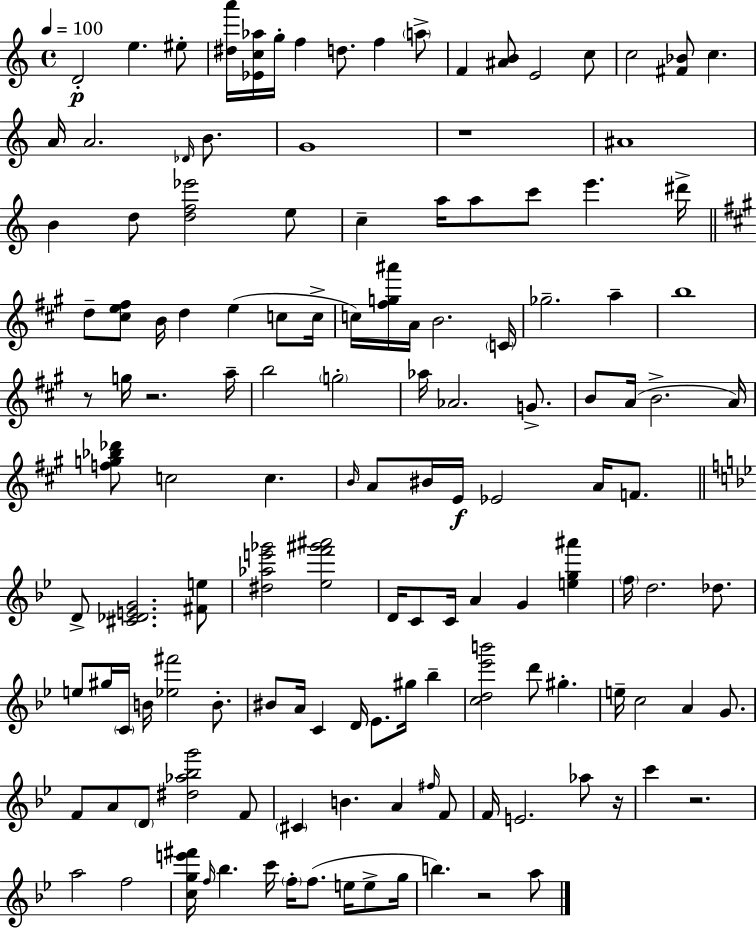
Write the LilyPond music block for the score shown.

{
  \clef treble
  \time 4/4
  \defaultTimeSignature
  \key a \minor
  \tempo 4 = 100
  d'2-.\p e''4. eis''8-. | <dis'' a'''>16 <ees' c'' aes''>16 g''16-. f''4 d''8. f''4 \parenthesize a''8-> | f'4 <ais' b'>8 e'2 c''8 | c''2 <fis' bes'>8 c''4. | \break a'16 a'2. \grace { des'16 } b'8. | g'1 | r1 | ais'1 | \break b'4 d''8 <d'' f'' ees'''>2 e''8 | c''4-- a''16 a''8 c'''8 e'''4. dis'''16-> | \bar "||" \break \key a \major d''8-- <cis'' e'' fis''>8 b'16 d''4 e''4( c''8 c''16-> | c''16) <fis'' g'' ais'''>16 a'16 b'2. \parenthesize c'16 | ges''2.-- a''4-- | b''1 | \break r8 g''16 r2. a''16-- | b''2 \parenthesize g''2-. | aes''16 aes'2. g'8.-> | b'8 a'16( b'2.-> a'16) | \break <f'' g'' bes'' des'''>8 c''2 c''4. | \grace { b'16 } a'8 bis'16 e'16\f ees'2 a'16 f'8. | \bar "||" \break \key bes \major d'8-> <cis' des' e' g'>2. <fis' e''>8 | <dis'' aes'' e''' ges'''>2 <ees'' f''' gis''' ais'''>2 | d'16 c'8 c'16 a'4 g'4 <e'' g'' ais'''>4 | \parenthesize f''16 d''2. des''8. | \break e''8 gis''16 \parenthesize c'16 b'16 <ees'' fis'''>2 b'8.-. | bis'8 a'16 c'4 d'16 ees'8. gis''16 bes''4-- | <c'' d'' ees''' b'''>2 d'''8 gis''4.-. | e''16-- c''2 a'4 g'8. | \break f'8 a'8 \parenthesize d'8 <dis'' aes'' bes'' g'''>2 f'8 | \parenthesize cis'4 b'4. a'4 \grace { fis''16 } f'8 | f'16 e'2. aes''8 r16 | c'''4 r2. | \break a''2 f''2 | <c'' g'' e''' fis'''>16 \grace { f''16 } bes''4. c'''16 \parenthesize f''16-. f''8.( e''16 e''8-> g''16 | b''4.) r2 a''8 | \bar "|."
}